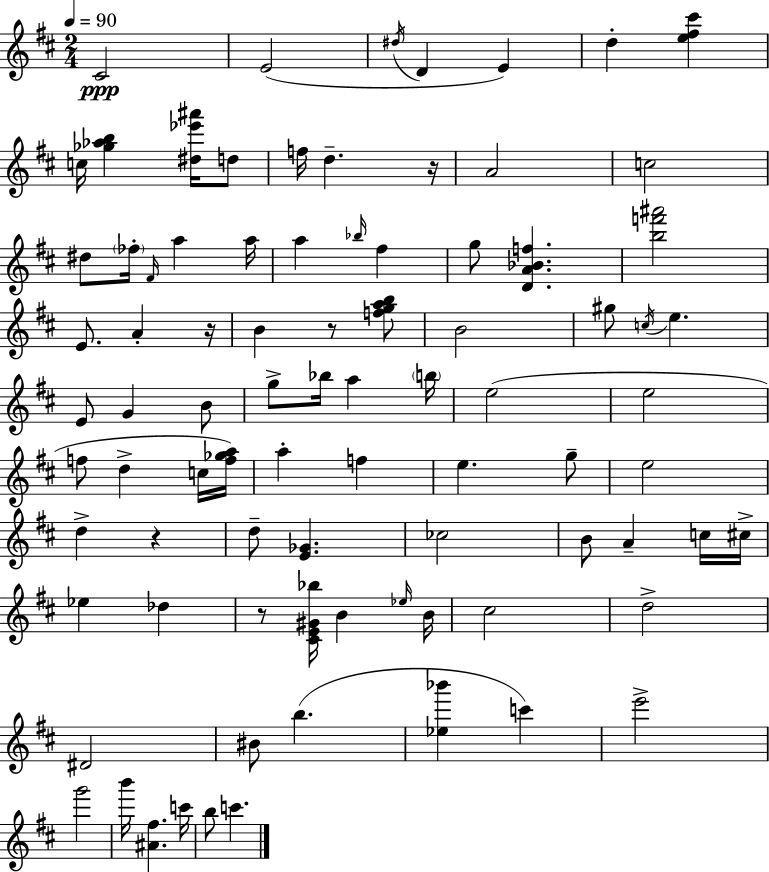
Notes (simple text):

C#4/h E4/h {D#5/s} D4/q E4/q D5/q [E5,F#5,C#6]/q C5/s [Gb5,Ab5,B5]/q [D#5,Eb6,A#6]/s D5/e F5/s D5/q. R/s A4/h C5/h D#5/e Fb5/s {F#4/s} A5/q A5/s A5/q {Bb5/s} F#5/q G5/e [D4,A4,Bb4,F5]/q. [B5,F6,A#6]/h E4/e. A4/q R/s B4/q R/e [F5,G5,A5,B5]/e B4/h G#5/e {C5/s} E5/q. E4/e G4/q B4/e G5/e Bb5/s A5/q B5/s E5/h E5/h F5/e D5/q C5/s [F5,Gb5,A5]/s A5/q F5/q E5/q. G5/e E5/h D5/q R/q D5/e [E4,Gb4]/q. Cb5/h B4/e A4/q C5/s C#5/s Eb5/q Db5/q R/e [C#4,E4,G#4,Bb5]/s B4/q {Eb5/s} B4/s C#5/h D5/h D#4/h B#4/e B5/q. [Eb5,Bb6]/q C6/q E6/h G6/h B6/s [A#4,F#5]/q. C6/s B5/e C6/q.